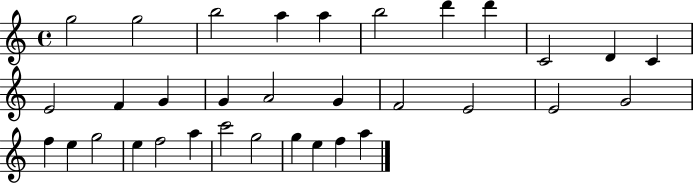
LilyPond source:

{
  \clef treble
  \time 4/4
  \defaultTimeSignature
  \key c \major
  g''2 g''2 | b''2 a''4 a''4 | b''2 d'''4 d'''4 | c'2 d'4 c'4 | \break e'2 f'4 g'4 | g'4 a'2 g'4 | f'2 e'2 | e'2 g'2 | \break f''4 e''4 g''2 | e''4 f''2 a''4 | c'''2 g''2 | g''4 e''4 f''4 a''4 | \break \bar "|."
}